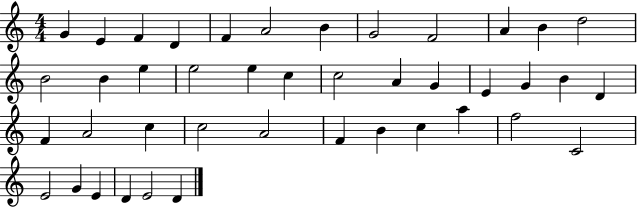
G4/q E4/q F4/q D4/q F4/q A4/h B4/q G4/h F4/h A4/q B4/q D5/h B4/h B4/q E5/q E5/h E5/q C5/q C5/h A4/q G4/q E4/q G4/q B4/q D4/q F4/q A4/h C5/q C5/h A4/h F4/q B4/q C5/q A5/q F5/h C4/h E4/h G4/q E4/q D4/q E4/h D4/q